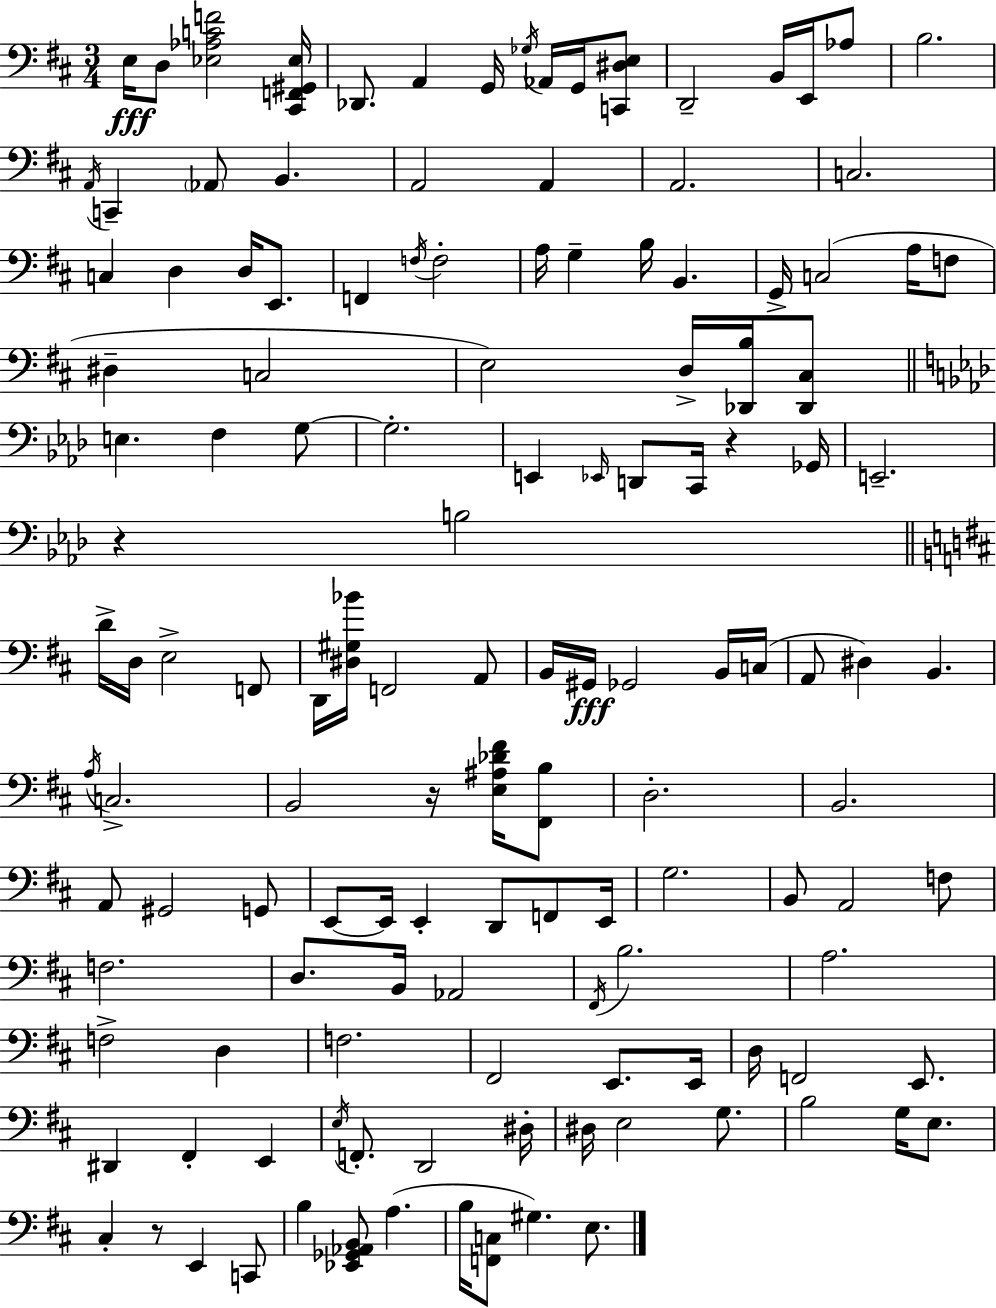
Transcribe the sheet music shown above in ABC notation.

X:1
T:
M:3/4
L:1/8
K:D clef=bass
!fff!E,/2 D, [_E,_A,=C=F]4 [^C,,=F,,^G,,_E,]/2 | _D,,3/2 A,,2 G,,/2 {/_G,/2} _A,,/2 =G,,/2 [=C,,^D,E,] | !tenuto!D,,4 B,,/2 E,,/2 _A, | B,6 |
{/A,,/2} !tenuto!=C,,2 _A,, B,,3 | A,,4 A,,2 | A,,6 | =C,6 |
=C,2 D,2 D,/2 E,,3/2 | =F,,2 {/=F,/2} .=F,4 | A,/2 !tenuto!G,2 B,/2 B,,3 | !accent!G,,/2 (=C,4 A,/2 =F, |
!tenuto!^D,2 =C,4 | E,4) !accent!D,/2 [_D,,B,]/2 [_D,,C,] ||
K:Fm clef=bass
=E,3 F,2 G,- | .G,6 | =E,,2 {_E,,/2} =D,, C,,/2 z2 _G,,/2 | !tenuto!=E,,6 |
z2 =B,4 ||
K:D clef=bass
!accent!D/2 D,/2 !accent!E,4 =F,, | D,,/2 [^D,^G,_B]/2 =F,,4 A,, | B,,/2 !fff!^G,,/2 _G,,4 B,,/2 (=C,/2 | A,, ^D,2) B,,3 |
{/A,/2} !accent!=C,6 | B,,4 z/2 [E,^A,_DF]/2 [F,,B,] | .D,6 | B,,6 |
A,, ^G,,4 =G,, | E,,- E,,/2 .E,,2 D,, =F,, E,,/2 | G,6 | B,, A,,4 =F, |
=F,6 | D,3/2 B,,/2 _A,,4 | {/F,,/2} B,6 | A,6 |
!accent!=F,4 D,2 | =F,6 | F,,4 E,,3/2 E,,/2 | D,/2 =F,,4 E,,3/2 |
^D,,2 .F,,2 E,,2 | {/E,/2} .=F,,3/2 D,,4 .^D,/2 | ^D,/2 E,4 G,3/2 | B,4 G,/2 E,3/2 |
.C,2 z E,,2 =C,, | B,2 [_E,,_G,,_A,,B,,] (=A,3 | B,/2 [=F,,=C,] ^G,3) E,3/2 |]